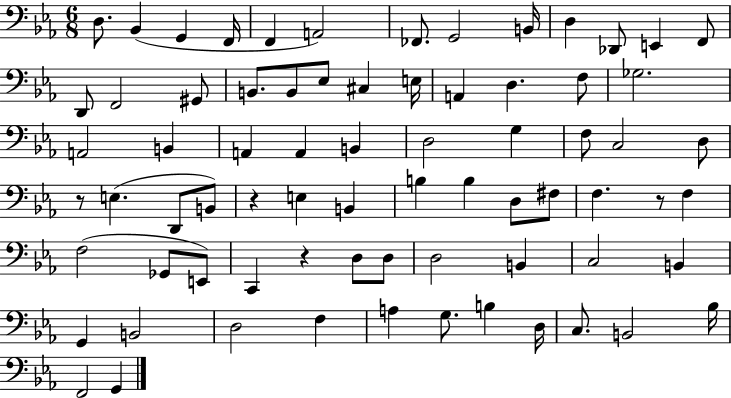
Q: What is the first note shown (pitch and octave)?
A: D3